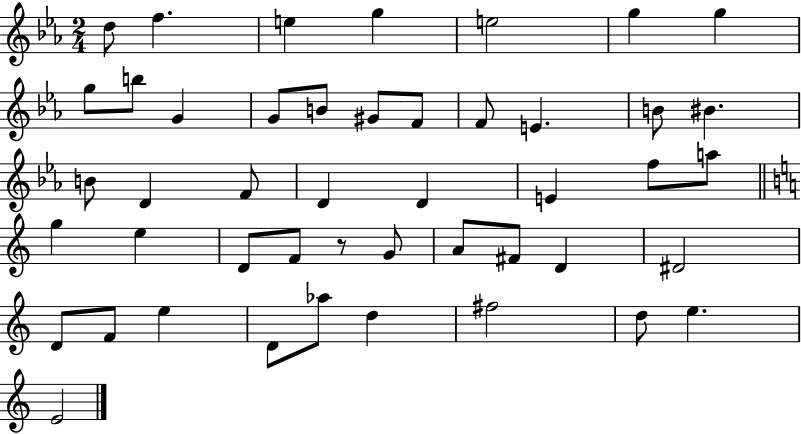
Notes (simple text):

D5/e F5/q. E5/q G5/q E5/h G5/q G5/q G5/e B5/e G4/q G4/e B4/e G#4/e F4/e F4/e E4/q. B4/e B#4/q. B4/e D4/q F4/e D4/q D4/q E4/q F5/e A5/e G5/q E5/q D4/e F4/e R/e G4/e A4/e F#4/e D4/q D#4/h D4/e F4/e E5/q D4/e Ab5/e D5/q F#5/h D5/e E5/q. E4/h